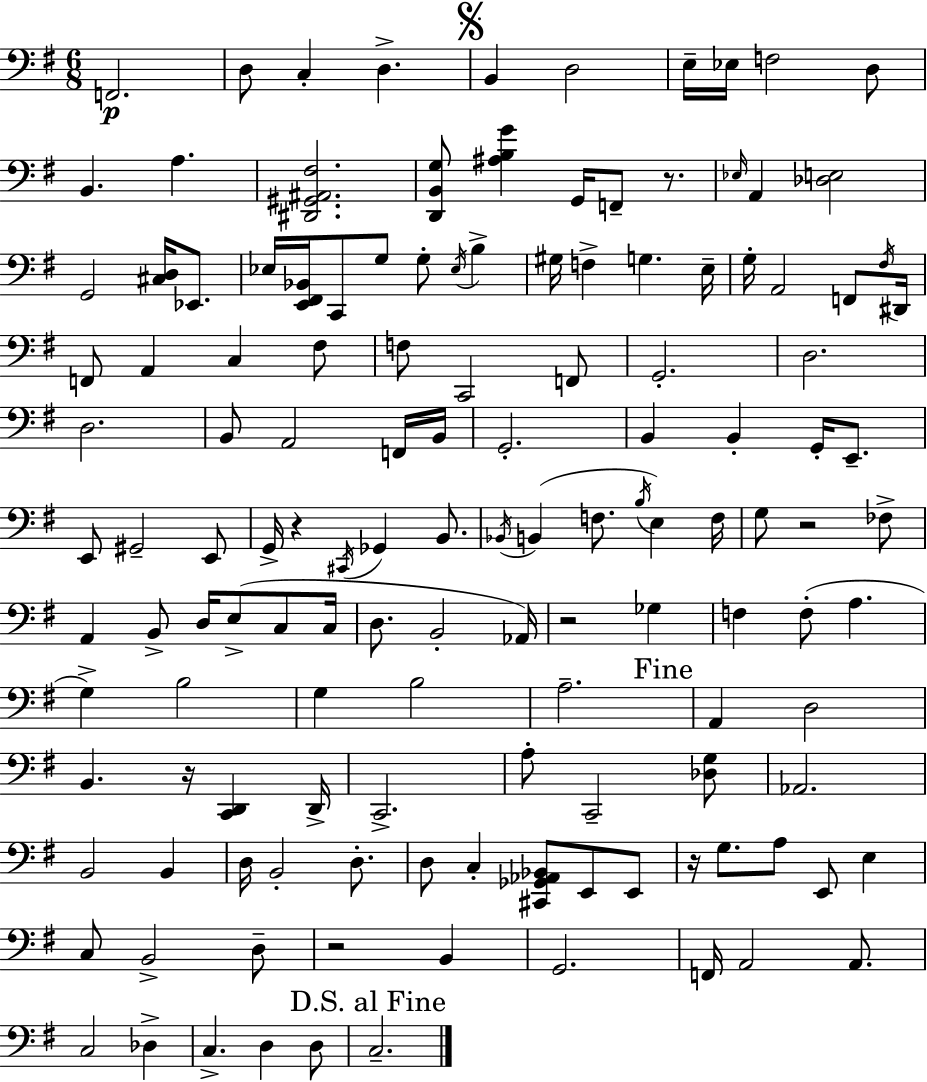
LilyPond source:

{
  \clef bass
  \numericTimeSignature
  \time 6/8
  \key g \major
  f,2.\p | d8 c4-. d4.-> | \mark \markup { \musicglyph "scripts.segno" } b,4 d2 | e16-- ees16 f2 d8 | \break b,4. a4. | <dis, gis, ais, fis>2. | <d, b, g>8 <ais b g'>4 g,16 f,8-- r8. | \grace { ees16 } a,4 <des e>2 | \break g,2 <cis d>16 ees,8. | ees16 <e, fis, bes,>16 c,8 g8 g8-. \acciaccatura { ees16 } b4-> | gis16 f4-> g4. e16-- | g16-. a,2 f,8 \acciaccatura { fis16 } dis,16 | \break f,8 a,4 c4 fis8 | f8 c,2 f,8 | g,2.-. | d2. | \break d2. | b,8 a,2 f,16 b,16 | g,2.-. | b,4 b,4-. g,16-. e,8.-- | \break e,8 gis,2-- e,8 | g,16-> r4 \acciaccatura { cis,16 } ges,4 b,8. | \acciaccatura { bes,16 } b,4( f8. \acciaccatura { b16 } e4) f16 | g8 r2 fes8-> | \break a,4 b,8-> d16 e8->( c8 c16 | d8. b,2-. aes,16) | r2 ges4 | f4 f8-.( a4. | \break g4->) b2 | g4 b2 | a2.-- | \once \override Score.RehearsalMark.break-visibility = #begin-of-line-invisible \once \override Score.RehearsalMark.self-alignment-X = #RIGHT \mark "Fine" a,4 d2 | \break b,4. r16 <c, d,>4 d,16-> | c,2.-> | a8-. c,2-- <des g>8 | aes,2. | \break b,2 b,4 | d16 b,2-. d8.-. | d8 c4-. <cis, ges, aes, bes,>8 e,8 e,8 | r16 g8. a8 e,8 e4 | \break c8 b,2-> d8-- | r2 b,4 | g,2. | f,16 a,2 a,8. | \break c2 des4-> | c4.-> d4 d8 | c2.-- | \once \override Score.RehearsalMark.break-visibility = #begin-of-line-invisible \once \override Score.RehearsalMark.self-alignment-X = #RIGHT \mark "D.S. al Fine" \bar "|."
}